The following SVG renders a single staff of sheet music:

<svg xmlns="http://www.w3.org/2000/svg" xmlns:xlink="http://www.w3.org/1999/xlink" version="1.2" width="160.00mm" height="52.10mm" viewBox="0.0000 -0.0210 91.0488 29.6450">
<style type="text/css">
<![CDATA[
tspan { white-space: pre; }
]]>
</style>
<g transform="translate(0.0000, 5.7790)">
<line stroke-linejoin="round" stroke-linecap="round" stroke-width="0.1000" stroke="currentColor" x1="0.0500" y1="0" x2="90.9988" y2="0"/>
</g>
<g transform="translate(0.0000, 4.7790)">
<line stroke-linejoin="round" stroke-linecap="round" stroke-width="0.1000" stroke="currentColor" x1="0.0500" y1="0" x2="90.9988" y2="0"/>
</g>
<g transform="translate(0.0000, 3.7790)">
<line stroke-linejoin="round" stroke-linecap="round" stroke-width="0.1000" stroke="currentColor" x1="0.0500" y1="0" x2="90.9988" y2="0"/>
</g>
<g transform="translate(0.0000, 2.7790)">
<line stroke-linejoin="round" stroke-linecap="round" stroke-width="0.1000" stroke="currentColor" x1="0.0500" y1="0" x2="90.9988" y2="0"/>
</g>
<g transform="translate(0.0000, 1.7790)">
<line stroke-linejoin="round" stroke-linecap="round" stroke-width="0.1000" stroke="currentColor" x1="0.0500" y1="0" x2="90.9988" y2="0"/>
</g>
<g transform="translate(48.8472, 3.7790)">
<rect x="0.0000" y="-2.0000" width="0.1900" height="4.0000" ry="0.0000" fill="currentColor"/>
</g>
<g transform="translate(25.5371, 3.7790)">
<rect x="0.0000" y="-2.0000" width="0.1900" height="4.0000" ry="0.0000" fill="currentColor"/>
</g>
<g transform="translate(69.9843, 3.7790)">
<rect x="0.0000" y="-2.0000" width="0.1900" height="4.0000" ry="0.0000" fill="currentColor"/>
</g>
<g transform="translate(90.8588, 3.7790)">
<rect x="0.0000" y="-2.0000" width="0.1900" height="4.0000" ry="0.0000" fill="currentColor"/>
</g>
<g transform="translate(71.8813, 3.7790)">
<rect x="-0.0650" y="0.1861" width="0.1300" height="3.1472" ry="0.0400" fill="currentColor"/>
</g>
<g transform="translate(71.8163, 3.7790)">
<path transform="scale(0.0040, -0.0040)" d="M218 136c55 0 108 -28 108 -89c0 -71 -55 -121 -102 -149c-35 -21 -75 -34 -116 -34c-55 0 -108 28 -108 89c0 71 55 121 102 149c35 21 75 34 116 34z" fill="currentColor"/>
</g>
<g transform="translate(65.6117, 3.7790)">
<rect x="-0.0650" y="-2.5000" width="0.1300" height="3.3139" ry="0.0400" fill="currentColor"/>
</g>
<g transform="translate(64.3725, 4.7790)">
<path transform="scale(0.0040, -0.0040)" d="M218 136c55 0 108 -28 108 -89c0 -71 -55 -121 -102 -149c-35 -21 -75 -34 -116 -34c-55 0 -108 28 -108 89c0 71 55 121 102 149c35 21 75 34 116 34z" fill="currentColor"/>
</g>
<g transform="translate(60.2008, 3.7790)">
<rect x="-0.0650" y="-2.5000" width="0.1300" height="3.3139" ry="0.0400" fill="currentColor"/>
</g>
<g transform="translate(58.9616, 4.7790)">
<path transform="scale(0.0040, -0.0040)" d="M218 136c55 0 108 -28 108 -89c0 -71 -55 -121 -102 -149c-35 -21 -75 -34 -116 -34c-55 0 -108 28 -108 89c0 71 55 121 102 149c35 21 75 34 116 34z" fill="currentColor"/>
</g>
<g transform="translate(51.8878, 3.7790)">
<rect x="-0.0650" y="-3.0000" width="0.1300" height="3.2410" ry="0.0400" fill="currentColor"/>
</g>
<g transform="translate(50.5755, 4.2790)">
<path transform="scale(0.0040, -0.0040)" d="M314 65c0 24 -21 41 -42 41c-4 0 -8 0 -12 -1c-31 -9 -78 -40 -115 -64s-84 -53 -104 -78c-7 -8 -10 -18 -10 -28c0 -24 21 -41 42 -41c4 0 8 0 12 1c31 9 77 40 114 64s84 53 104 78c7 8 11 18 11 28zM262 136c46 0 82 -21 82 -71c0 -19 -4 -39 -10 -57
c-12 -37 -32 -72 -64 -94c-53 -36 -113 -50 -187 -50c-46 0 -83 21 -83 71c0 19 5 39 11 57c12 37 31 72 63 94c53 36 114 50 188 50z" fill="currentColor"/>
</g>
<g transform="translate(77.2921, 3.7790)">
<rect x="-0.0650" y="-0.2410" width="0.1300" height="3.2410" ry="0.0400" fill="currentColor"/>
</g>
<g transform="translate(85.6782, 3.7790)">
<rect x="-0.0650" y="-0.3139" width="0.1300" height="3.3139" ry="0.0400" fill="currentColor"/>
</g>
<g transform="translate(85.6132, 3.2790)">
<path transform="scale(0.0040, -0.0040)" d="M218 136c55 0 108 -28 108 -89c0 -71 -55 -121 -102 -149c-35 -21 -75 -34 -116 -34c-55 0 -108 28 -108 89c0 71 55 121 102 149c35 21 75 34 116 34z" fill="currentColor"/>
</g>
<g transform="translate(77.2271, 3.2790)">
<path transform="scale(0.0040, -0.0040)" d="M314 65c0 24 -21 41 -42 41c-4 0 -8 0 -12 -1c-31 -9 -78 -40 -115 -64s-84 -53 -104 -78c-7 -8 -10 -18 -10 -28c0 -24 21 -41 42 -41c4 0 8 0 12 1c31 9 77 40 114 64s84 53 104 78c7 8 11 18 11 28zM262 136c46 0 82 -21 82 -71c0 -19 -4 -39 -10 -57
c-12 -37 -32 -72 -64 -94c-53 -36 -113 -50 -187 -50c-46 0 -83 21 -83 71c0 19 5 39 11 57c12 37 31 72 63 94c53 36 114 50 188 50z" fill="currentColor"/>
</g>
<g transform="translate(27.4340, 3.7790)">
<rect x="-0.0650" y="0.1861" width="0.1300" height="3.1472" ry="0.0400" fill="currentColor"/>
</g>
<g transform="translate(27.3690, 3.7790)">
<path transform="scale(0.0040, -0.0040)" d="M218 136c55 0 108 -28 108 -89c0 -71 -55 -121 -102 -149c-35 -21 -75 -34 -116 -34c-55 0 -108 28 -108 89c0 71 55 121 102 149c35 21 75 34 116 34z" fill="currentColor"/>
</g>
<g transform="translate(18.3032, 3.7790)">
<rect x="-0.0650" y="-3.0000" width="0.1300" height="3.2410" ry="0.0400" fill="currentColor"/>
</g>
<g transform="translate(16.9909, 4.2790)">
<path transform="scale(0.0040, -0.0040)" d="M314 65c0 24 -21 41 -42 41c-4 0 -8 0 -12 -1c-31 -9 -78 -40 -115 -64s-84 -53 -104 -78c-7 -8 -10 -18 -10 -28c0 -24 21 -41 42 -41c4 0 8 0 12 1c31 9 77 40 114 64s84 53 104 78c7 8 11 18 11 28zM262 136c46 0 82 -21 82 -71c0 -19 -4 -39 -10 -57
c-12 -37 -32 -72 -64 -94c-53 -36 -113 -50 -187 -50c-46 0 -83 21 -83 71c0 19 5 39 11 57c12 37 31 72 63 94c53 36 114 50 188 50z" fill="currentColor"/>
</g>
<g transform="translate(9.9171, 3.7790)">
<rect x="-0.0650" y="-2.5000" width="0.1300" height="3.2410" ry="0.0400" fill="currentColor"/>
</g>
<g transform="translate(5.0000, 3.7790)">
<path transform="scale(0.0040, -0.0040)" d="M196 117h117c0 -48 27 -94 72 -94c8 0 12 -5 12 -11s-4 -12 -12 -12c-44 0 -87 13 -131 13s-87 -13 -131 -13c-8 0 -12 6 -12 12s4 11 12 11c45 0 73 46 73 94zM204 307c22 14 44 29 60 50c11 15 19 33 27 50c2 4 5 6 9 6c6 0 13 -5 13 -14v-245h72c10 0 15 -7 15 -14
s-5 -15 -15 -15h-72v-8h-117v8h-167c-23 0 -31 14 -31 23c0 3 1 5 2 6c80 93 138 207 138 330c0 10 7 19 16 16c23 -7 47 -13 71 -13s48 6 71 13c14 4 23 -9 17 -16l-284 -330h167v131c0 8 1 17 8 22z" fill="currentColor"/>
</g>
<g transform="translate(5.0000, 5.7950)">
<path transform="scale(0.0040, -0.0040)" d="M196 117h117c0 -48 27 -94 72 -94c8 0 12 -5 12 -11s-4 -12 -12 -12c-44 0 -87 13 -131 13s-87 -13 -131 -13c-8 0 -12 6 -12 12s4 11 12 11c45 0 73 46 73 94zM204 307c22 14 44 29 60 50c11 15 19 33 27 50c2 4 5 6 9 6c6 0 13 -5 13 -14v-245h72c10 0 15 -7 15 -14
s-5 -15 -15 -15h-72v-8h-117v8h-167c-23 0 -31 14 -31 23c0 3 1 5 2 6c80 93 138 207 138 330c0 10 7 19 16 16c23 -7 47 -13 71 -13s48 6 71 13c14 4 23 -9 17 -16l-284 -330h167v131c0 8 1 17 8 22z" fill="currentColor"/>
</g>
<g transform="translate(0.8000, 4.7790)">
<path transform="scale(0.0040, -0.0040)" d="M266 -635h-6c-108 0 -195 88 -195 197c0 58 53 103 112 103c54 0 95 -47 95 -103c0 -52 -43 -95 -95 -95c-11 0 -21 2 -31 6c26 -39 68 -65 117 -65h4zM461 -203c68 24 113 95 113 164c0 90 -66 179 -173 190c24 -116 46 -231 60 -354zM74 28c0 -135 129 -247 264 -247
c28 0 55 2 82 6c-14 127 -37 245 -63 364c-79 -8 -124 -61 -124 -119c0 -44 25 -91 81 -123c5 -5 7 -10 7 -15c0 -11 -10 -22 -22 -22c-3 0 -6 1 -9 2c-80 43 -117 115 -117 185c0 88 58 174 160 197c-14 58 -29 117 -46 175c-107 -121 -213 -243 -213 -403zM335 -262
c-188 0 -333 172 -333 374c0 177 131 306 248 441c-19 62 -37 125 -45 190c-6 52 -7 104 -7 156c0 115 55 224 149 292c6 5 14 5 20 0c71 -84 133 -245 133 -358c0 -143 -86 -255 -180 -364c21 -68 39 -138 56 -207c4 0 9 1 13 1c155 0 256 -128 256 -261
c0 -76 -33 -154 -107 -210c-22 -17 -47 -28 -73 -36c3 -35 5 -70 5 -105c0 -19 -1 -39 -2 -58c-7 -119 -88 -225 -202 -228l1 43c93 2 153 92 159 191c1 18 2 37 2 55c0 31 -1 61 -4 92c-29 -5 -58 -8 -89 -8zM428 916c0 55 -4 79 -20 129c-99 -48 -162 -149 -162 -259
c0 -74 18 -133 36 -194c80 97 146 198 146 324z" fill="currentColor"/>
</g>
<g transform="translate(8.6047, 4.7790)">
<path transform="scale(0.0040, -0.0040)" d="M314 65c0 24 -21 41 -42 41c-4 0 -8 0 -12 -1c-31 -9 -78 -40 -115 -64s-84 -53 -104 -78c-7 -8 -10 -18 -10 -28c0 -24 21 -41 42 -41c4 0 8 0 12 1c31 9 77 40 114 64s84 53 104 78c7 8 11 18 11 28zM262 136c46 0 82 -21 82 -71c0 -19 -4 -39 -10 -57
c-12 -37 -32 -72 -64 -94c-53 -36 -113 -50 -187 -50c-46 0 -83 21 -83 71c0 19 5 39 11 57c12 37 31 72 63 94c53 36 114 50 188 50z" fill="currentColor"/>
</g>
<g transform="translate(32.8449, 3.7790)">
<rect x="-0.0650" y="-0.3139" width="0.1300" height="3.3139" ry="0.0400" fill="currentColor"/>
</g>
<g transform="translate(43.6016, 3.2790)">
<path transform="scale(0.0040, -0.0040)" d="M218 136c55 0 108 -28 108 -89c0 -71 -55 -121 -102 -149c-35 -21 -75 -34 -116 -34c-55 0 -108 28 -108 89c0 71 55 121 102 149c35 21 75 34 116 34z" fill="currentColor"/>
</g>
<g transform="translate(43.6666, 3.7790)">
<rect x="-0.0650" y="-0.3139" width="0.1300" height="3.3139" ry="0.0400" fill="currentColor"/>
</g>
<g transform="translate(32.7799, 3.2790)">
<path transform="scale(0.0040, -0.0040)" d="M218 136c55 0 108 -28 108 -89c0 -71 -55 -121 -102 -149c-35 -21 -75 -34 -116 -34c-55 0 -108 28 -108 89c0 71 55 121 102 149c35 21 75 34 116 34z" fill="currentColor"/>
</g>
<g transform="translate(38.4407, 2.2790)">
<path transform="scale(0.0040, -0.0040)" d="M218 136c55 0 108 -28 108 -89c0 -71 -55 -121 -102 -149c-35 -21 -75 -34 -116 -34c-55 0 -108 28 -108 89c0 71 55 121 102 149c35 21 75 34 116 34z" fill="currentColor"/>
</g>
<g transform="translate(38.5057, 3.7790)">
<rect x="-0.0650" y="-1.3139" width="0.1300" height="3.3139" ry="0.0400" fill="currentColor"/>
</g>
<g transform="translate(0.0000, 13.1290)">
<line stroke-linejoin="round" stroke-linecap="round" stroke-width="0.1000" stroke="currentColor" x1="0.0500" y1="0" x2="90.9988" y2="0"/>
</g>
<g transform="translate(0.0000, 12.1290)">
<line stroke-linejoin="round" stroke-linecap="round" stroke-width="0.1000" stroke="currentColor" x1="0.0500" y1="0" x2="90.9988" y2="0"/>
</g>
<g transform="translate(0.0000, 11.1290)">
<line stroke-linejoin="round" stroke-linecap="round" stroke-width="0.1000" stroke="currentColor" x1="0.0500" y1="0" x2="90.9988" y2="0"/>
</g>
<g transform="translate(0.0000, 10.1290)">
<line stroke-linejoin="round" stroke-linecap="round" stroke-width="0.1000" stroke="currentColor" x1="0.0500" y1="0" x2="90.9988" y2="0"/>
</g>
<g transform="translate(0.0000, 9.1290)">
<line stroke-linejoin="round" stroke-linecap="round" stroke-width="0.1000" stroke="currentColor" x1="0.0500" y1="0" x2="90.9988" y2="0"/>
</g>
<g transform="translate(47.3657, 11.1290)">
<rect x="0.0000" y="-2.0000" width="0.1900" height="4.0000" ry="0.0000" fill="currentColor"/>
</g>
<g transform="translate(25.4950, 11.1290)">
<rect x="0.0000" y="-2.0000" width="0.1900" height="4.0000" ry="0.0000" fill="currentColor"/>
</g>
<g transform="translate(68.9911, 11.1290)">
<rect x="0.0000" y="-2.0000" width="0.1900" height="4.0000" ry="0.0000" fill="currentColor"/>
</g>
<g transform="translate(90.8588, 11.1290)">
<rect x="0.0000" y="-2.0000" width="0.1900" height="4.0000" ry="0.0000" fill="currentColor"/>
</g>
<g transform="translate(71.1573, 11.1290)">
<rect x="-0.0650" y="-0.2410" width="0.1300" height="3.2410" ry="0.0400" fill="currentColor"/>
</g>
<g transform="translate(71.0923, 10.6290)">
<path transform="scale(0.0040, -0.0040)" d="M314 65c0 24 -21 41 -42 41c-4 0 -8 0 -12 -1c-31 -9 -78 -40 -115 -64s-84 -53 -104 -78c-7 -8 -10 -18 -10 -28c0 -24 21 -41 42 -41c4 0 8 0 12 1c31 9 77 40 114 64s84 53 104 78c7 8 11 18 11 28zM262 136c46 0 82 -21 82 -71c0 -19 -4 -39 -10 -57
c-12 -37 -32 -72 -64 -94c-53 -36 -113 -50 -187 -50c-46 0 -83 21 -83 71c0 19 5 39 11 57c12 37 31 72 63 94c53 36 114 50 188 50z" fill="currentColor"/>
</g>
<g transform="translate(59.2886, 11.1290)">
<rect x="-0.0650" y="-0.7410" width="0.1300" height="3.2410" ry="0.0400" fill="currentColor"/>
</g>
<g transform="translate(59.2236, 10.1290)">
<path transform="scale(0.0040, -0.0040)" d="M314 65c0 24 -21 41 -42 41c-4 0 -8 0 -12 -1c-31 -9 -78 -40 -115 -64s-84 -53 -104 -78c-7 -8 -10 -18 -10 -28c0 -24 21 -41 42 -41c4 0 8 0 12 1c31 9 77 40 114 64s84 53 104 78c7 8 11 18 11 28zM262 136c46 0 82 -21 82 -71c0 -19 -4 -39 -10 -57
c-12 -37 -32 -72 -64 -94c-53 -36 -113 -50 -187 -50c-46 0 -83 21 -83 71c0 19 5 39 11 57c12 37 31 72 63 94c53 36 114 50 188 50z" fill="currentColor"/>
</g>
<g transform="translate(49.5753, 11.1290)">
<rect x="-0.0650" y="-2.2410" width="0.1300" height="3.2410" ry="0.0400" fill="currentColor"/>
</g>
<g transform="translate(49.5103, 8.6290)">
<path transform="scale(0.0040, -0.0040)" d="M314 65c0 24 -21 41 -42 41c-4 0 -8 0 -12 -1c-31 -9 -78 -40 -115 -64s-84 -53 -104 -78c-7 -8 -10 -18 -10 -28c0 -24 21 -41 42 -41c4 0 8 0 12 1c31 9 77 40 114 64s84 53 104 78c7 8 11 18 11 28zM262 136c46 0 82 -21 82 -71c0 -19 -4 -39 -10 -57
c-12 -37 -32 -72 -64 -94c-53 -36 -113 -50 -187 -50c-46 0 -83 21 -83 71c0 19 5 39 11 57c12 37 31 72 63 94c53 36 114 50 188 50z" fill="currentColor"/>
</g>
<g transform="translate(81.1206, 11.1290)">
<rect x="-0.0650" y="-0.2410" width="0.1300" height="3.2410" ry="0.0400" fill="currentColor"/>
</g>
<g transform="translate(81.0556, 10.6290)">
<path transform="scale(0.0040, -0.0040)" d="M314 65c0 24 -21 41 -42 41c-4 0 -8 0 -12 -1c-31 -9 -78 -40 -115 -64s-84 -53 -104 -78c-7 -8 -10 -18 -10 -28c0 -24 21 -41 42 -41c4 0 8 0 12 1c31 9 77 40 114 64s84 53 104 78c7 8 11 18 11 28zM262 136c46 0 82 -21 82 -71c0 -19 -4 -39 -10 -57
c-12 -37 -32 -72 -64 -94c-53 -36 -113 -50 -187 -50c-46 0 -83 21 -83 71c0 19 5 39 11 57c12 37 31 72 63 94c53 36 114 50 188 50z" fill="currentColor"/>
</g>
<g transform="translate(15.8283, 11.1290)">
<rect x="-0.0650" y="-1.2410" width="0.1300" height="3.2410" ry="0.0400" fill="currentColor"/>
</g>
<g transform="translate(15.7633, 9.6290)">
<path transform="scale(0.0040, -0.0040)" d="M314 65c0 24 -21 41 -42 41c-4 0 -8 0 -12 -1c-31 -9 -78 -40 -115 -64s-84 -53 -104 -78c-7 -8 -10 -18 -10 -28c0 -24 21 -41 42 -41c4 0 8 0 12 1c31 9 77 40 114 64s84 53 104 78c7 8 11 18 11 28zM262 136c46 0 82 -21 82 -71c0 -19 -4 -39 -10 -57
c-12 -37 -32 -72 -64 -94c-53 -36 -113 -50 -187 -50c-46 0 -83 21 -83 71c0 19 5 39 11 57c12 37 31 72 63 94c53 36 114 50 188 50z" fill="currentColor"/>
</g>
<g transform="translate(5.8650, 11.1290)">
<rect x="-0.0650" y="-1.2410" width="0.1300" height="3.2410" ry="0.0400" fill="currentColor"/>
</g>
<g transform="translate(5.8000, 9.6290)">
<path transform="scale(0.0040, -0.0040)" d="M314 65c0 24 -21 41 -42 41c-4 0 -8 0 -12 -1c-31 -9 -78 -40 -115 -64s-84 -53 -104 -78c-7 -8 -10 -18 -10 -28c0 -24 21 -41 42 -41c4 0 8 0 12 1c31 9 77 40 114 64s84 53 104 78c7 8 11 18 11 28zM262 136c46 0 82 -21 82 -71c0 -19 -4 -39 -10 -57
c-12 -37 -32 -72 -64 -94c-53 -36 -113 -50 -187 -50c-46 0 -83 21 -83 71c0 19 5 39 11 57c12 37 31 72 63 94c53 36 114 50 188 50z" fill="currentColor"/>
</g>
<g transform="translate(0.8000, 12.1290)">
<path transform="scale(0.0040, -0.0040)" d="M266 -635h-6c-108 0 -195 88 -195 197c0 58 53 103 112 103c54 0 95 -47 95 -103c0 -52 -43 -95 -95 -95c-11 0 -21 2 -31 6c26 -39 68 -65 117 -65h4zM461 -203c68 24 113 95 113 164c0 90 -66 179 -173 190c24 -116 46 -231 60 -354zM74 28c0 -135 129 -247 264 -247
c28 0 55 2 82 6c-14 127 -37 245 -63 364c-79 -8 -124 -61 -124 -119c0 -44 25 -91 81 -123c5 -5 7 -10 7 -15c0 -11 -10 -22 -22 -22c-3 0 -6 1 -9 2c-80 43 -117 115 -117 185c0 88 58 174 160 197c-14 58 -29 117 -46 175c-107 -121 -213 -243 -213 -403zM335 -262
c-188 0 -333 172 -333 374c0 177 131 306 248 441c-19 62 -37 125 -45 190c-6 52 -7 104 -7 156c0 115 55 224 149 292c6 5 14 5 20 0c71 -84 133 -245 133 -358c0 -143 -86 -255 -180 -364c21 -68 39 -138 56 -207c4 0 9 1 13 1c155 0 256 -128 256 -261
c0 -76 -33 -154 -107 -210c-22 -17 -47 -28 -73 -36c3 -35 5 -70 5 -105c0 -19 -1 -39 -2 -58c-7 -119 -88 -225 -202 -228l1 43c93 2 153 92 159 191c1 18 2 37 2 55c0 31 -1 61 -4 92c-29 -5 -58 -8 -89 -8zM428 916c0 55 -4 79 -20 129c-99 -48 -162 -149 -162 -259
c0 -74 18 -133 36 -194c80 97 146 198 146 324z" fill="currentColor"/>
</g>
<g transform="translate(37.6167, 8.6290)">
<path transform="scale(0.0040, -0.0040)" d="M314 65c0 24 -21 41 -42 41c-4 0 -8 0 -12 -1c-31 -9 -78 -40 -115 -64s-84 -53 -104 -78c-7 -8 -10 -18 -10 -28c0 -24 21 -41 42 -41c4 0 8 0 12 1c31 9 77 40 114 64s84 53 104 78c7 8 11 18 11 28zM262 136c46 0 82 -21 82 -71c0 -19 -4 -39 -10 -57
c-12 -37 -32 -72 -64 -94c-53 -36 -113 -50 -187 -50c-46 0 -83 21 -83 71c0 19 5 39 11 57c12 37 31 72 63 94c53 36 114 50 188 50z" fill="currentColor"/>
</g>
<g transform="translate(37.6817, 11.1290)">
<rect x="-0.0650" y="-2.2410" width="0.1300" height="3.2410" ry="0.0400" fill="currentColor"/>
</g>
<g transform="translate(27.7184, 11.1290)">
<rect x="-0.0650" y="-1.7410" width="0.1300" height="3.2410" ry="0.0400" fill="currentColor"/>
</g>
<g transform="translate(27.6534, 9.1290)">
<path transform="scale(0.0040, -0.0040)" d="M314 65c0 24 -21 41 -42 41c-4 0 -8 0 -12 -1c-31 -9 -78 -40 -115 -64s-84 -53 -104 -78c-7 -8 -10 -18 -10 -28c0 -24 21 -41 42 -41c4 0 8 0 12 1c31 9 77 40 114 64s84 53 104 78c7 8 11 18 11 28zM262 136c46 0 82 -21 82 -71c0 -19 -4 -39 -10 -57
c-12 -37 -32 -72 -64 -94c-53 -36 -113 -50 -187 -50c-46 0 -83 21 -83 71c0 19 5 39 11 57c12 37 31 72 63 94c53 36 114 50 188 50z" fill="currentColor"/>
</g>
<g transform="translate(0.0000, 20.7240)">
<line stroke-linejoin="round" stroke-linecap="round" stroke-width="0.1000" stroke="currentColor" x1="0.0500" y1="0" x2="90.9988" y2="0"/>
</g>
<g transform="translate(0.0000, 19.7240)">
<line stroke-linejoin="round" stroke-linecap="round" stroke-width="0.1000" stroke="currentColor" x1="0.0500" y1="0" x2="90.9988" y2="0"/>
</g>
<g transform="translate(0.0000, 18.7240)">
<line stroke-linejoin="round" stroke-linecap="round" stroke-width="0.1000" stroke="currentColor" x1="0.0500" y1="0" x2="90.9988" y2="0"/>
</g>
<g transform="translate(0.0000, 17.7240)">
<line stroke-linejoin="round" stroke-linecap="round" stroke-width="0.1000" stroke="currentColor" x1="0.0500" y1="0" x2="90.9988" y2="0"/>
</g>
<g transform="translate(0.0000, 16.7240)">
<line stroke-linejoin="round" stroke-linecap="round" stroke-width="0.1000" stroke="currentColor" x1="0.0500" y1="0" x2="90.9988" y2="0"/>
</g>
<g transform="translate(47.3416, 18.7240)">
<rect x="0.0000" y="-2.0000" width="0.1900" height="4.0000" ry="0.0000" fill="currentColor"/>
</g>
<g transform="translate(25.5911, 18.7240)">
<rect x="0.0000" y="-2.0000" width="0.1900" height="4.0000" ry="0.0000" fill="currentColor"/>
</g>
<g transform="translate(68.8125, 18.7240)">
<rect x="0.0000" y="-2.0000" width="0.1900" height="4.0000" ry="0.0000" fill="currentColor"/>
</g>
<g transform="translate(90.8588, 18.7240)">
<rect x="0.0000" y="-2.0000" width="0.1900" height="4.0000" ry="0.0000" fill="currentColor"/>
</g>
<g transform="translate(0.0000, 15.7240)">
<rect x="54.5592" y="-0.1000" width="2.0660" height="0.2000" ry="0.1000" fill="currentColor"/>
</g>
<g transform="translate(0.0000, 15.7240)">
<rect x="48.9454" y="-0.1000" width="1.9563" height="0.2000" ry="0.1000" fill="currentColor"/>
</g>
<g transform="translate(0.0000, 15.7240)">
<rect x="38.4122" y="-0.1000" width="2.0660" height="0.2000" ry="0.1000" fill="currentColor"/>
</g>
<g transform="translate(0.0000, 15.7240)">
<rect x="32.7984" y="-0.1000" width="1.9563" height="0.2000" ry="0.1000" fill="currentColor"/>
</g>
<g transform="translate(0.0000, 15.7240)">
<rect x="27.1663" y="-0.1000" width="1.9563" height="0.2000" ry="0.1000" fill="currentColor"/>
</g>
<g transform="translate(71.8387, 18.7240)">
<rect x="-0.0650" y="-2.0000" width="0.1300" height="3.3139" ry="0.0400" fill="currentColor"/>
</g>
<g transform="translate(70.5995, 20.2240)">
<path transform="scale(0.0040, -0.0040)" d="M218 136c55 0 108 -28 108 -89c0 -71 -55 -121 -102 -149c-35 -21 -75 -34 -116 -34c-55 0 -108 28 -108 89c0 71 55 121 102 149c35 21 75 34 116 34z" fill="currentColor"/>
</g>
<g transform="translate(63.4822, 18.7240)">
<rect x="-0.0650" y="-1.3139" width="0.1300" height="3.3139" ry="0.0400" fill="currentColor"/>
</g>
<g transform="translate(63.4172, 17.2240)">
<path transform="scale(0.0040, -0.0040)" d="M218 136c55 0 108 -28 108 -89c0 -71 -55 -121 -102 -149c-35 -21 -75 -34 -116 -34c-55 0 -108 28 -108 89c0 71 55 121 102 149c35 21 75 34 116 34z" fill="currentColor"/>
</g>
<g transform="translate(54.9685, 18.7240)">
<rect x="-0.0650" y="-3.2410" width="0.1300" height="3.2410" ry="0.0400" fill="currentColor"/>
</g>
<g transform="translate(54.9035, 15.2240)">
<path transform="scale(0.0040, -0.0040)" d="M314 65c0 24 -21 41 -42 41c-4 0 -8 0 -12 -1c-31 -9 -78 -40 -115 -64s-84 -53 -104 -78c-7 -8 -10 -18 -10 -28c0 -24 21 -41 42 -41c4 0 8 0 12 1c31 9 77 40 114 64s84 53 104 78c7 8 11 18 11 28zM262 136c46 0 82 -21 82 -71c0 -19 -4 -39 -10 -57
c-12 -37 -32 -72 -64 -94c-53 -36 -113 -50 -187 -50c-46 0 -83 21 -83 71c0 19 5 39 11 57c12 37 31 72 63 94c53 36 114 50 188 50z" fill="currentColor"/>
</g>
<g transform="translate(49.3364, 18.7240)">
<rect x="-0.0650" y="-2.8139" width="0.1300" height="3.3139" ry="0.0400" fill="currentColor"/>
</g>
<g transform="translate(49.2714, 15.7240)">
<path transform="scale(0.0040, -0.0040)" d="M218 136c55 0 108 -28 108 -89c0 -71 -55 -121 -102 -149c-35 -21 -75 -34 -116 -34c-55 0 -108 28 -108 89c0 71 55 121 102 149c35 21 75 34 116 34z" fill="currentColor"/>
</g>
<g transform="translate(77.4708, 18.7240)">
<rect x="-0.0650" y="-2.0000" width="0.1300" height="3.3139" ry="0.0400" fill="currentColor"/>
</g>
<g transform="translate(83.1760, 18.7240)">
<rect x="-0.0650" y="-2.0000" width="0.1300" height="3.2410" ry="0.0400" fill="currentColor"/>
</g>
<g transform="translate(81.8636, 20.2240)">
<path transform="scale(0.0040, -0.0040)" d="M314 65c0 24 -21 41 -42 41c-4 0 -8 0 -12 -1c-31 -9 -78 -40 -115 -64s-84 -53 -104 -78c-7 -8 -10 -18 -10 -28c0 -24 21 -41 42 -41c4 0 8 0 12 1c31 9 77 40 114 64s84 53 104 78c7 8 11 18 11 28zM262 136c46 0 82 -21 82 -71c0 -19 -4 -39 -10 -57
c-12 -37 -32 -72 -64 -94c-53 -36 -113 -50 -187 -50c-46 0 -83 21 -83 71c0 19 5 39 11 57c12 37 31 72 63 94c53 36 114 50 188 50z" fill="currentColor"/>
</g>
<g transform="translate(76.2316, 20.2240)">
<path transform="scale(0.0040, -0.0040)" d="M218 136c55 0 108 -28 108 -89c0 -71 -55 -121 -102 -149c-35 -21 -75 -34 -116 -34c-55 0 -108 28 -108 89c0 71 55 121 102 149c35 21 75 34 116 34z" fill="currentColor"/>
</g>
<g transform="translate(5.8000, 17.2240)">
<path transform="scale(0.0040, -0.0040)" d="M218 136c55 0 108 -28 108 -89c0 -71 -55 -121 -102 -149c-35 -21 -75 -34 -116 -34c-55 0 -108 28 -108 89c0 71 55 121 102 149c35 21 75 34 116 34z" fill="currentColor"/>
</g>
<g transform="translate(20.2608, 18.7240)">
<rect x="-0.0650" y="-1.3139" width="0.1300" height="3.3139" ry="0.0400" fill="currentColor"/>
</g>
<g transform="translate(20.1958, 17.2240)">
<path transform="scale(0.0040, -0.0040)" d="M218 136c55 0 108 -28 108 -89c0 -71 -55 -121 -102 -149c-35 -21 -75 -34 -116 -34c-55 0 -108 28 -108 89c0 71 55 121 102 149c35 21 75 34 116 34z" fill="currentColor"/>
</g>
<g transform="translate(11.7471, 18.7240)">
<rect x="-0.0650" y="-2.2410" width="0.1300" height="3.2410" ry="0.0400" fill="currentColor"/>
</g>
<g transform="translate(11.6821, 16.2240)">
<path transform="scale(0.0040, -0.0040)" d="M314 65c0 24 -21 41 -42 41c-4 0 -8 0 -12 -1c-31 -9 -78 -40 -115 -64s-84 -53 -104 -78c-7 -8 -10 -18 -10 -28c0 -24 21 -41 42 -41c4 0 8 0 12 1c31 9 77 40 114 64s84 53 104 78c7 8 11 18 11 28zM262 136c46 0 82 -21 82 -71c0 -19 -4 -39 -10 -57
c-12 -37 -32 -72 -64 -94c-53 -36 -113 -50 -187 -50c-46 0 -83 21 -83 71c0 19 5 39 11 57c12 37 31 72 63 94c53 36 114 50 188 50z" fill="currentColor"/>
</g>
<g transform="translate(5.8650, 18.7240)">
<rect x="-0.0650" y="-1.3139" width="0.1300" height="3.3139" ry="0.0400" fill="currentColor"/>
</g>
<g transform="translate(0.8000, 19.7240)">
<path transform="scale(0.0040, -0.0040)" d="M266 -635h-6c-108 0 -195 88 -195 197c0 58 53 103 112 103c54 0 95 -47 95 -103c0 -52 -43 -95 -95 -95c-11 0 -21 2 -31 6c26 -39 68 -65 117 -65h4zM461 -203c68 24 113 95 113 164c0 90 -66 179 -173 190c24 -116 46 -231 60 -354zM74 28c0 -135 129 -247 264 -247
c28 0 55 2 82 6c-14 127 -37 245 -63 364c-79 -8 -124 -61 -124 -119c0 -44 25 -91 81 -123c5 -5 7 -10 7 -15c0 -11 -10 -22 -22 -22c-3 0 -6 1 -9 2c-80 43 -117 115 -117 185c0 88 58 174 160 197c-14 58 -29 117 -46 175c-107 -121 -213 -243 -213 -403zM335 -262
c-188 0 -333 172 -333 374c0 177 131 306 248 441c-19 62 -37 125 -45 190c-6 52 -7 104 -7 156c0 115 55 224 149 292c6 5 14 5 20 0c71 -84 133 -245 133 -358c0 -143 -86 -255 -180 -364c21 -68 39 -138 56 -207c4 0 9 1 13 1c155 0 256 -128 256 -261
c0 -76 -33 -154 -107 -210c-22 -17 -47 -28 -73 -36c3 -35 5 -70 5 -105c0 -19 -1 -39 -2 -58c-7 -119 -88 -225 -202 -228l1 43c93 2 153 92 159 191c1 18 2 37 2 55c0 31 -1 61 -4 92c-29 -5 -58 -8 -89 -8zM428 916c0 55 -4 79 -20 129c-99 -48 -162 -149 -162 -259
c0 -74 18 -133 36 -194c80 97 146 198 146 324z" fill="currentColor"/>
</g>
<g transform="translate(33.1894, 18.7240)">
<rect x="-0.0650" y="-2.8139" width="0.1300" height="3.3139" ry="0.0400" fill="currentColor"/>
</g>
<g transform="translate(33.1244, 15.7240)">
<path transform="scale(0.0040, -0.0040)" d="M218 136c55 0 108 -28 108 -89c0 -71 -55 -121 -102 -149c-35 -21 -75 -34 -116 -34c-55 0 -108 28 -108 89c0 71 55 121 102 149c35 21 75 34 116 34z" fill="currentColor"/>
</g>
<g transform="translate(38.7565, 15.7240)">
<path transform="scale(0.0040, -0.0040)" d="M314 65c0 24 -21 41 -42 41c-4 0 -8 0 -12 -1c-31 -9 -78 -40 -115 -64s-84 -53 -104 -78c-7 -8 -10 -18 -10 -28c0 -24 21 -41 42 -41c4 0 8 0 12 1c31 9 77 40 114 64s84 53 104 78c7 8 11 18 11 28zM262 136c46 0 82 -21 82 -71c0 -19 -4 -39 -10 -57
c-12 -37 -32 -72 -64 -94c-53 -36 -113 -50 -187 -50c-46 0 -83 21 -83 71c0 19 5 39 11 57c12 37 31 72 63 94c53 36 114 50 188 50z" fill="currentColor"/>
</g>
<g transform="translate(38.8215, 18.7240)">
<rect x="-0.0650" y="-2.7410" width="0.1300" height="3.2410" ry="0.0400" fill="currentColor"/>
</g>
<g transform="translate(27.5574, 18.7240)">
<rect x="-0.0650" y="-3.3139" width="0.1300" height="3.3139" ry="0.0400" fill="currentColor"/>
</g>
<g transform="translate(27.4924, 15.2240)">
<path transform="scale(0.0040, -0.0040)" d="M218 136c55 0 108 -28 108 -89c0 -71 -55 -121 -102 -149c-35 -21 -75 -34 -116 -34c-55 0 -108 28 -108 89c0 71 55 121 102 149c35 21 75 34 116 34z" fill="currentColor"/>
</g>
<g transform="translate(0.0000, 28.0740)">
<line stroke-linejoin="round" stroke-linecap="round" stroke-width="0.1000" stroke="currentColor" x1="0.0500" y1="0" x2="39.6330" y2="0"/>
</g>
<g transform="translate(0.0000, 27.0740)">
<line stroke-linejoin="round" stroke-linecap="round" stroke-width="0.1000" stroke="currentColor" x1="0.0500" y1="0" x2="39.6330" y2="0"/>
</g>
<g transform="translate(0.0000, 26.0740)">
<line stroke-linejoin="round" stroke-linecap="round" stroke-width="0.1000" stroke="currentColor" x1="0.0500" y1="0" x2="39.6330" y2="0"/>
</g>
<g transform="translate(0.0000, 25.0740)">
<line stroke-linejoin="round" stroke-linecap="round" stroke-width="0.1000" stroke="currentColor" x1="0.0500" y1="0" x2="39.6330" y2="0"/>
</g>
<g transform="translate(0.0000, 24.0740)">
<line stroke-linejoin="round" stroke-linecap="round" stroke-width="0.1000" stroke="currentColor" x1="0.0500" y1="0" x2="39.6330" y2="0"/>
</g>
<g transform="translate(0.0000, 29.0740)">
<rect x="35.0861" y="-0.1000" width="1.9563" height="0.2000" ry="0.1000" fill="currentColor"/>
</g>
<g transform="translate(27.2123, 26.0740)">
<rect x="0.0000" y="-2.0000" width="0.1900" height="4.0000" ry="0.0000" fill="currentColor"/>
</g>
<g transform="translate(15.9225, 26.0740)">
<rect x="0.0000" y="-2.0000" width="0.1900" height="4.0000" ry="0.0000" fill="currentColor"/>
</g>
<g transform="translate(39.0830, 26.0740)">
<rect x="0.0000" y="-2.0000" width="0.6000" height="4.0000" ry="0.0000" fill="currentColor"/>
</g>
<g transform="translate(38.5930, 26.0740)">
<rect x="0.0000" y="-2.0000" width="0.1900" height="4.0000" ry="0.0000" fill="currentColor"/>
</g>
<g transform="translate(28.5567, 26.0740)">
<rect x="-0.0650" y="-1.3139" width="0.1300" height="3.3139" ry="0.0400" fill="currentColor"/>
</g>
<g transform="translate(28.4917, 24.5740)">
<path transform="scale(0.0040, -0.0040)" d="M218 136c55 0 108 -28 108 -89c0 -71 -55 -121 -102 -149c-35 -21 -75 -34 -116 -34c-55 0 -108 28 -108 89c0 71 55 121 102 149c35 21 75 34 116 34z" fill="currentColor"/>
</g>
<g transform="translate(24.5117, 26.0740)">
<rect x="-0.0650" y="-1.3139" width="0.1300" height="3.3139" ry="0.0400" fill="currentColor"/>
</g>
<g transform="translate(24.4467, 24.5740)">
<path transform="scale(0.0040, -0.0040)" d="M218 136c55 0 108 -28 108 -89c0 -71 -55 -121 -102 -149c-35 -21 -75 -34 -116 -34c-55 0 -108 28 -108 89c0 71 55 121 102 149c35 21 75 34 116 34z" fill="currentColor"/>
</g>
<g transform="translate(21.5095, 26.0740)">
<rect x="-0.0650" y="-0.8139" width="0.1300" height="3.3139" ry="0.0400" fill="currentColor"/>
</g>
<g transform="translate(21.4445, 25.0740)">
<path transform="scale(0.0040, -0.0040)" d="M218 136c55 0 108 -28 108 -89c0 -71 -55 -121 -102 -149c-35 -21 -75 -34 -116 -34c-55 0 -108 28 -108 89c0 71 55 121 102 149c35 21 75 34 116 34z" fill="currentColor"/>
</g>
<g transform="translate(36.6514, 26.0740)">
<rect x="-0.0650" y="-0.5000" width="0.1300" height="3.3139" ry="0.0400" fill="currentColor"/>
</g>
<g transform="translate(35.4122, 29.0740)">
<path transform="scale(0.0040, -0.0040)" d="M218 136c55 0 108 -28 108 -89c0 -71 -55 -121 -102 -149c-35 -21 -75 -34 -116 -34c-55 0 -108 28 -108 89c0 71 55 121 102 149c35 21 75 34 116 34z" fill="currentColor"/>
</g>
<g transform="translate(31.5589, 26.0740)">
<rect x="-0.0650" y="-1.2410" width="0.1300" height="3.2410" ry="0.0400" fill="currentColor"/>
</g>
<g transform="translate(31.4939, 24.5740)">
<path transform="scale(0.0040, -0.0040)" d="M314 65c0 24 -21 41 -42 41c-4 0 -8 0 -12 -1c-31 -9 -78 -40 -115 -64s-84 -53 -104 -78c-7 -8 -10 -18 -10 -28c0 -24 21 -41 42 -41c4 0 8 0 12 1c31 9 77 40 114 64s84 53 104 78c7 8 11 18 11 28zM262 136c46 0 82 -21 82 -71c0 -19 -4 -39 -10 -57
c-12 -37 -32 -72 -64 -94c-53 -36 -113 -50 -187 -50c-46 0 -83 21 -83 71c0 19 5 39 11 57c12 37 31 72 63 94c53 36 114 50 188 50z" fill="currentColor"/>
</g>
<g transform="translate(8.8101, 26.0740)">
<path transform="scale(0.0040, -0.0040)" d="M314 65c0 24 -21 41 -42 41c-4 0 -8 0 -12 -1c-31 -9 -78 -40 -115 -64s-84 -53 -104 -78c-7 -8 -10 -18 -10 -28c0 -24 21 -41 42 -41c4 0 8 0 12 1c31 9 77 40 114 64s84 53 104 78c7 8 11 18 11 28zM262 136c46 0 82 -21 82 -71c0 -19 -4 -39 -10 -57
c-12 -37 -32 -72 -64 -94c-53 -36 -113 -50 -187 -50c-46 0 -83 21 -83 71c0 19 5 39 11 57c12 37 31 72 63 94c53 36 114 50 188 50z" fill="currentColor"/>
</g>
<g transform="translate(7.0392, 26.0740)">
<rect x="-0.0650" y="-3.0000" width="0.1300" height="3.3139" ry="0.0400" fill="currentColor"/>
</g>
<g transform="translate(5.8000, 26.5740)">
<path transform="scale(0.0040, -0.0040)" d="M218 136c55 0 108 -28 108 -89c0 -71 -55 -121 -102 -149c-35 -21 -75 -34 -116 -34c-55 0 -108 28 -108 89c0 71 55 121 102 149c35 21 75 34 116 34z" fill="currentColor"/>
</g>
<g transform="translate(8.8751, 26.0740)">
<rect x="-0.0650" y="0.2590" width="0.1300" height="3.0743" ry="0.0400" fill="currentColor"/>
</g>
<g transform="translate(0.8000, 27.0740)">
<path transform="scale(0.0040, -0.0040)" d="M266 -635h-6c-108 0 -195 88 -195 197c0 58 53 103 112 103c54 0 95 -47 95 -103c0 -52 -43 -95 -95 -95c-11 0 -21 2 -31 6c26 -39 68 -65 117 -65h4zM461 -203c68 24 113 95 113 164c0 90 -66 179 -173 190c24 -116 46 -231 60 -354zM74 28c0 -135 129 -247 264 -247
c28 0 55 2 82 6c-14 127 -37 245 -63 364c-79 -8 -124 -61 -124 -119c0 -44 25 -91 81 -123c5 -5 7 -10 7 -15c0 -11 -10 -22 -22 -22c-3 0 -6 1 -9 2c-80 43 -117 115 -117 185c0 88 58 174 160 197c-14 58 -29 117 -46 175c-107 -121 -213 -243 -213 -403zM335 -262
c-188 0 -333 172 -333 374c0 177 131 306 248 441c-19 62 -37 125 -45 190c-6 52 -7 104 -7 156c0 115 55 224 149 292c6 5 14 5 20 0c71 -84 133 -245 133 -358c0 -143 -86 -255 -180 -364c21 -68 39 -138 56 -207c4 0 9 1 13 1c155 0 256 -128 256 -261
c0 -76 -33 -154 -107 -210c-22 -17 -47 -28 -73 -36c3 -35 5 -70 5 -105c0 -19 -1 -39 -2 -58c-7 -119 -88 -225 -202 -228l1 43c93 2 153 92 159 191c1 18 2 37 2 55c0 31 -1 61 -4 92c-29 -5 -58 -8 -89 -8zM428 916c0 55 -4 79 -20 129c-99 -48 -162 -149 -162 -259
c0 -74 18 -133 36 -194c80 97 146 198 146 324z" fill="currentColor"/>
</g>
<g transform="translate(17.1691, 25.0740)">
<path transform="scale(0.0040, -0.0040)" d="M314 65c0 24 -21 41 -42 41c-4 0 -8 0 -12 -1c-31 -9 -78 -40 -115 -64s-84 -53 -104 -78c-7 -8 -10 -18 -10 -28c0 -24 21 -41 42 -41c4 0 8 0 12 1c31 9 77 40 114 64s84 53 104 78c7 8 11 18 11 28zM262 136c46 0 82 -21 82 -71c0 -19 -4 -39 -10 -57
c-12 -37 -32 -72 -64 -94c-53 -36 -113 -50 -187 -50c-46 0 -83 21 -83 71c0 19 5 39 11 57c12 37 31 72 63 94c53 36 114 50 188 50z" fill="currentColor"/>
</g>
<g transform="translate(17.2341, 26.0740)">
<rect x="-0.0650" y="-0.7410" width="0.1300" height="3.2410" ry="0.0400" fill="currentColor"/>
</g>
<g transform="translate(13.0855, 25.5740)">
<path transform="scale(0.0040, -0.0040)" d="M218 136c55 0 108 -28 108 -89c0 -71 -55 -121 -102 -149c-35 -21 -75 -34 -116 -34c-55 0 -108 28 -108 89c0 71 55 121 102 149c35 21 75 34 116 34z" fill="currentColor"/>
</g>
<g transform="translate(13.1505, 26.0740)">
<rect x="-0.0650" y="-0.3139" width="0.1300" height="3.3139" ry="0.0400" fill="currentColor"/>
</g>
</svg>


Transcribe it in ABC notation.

X:1
T:
M:4/4
L:1/8
K:C
G4 A4 | B2 c2 e2 c2 | A4 G2 G2 | B2 c4 c2 |
e4 e4 | f4 g4 | g4 d4 | c4 c4 |
e2 g4 e2 | b2 a2 a4 | a2 b4 e2 | F2 F2 F4 |
A2 B4 c2 | d4 d2 e2 | e2 e4 C2 |]